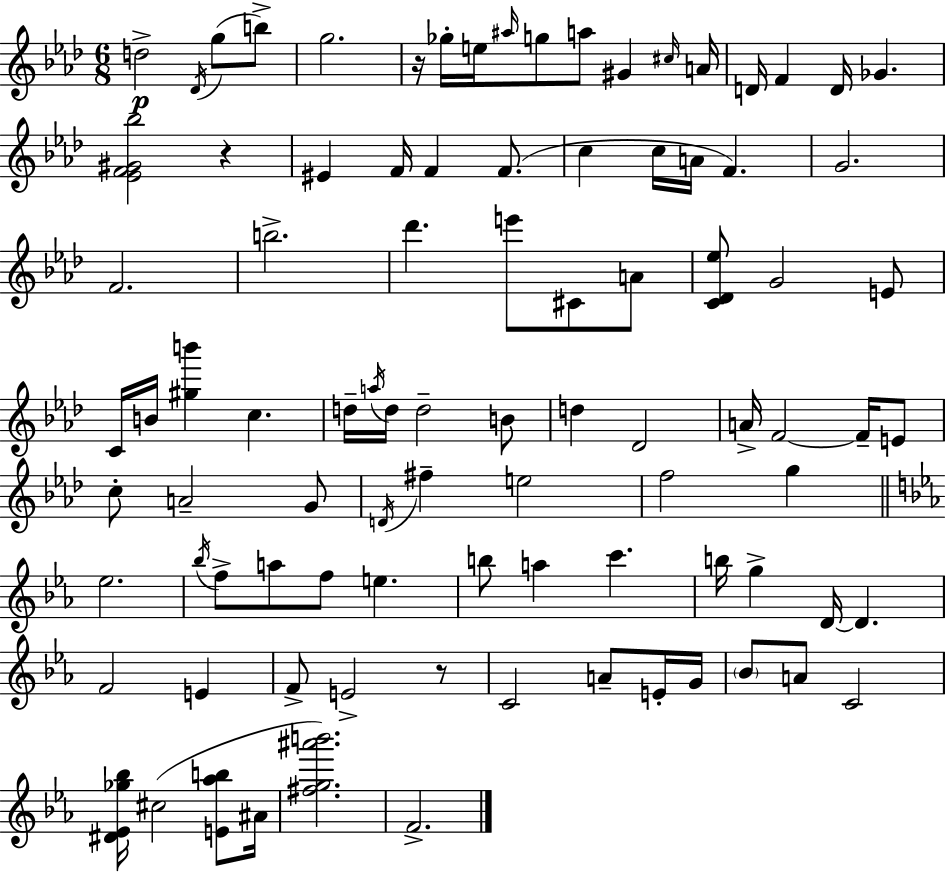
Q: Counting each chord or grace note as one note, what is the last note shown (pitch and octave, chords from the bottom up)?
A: F4